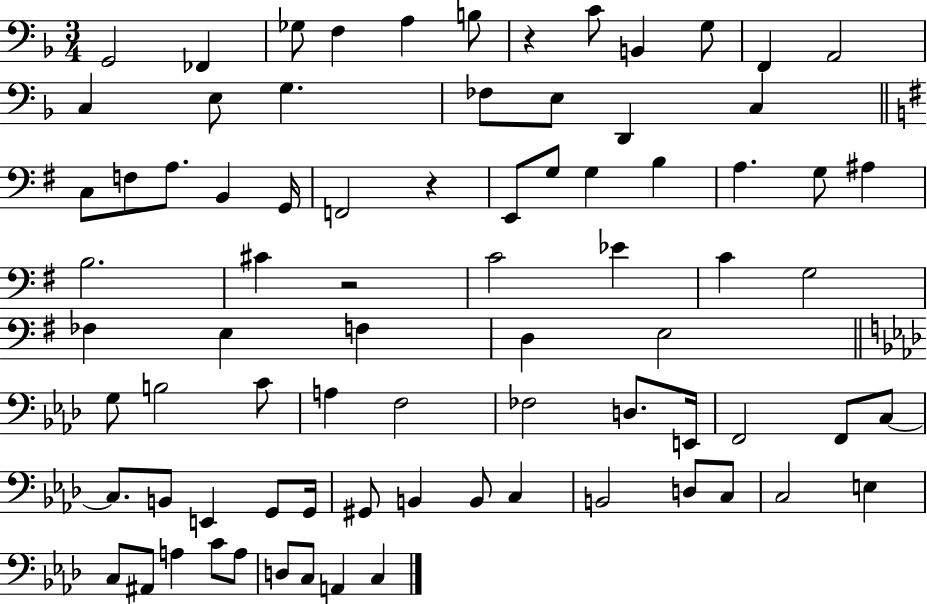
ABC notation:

X:1
T:
M:3/4
L:1/8
K:F clef=bass
G,,4 _F,,2 | _G, F,2 A,2 =B, | z2 C =B,,2 G, | F,,2 A,,4 |
C,2 E, G,3 | _F, E, D,,2 C,2 ||
K:G clef=bass
C, =F, A,3/2 B,,2 G,,/2 | =F,,4 z2 | E,, G, G,2 B,2 | A,3 G, ^A,2 |
B,6 | ^C2 z4 | C4 _E2 | C2 G,4 |
_F,2 E,2 =F,2 | D,2 E,4 ||
K:Fm clef=bass
G, =B,4 C | =A,2 F,4 | _F,4 =D,3/2 =E,,/2 | F,,4 F,, C,- |
C,3/2 =B,, =E,,2 G,, G,,/2 | ^G,, =B,,2 =B,, C,2 | =B,,4 =D, C, | C,4 =E,2 |
C, ^A,, =A,2 C =A, | =D, C, =A,,2 C,2 |]